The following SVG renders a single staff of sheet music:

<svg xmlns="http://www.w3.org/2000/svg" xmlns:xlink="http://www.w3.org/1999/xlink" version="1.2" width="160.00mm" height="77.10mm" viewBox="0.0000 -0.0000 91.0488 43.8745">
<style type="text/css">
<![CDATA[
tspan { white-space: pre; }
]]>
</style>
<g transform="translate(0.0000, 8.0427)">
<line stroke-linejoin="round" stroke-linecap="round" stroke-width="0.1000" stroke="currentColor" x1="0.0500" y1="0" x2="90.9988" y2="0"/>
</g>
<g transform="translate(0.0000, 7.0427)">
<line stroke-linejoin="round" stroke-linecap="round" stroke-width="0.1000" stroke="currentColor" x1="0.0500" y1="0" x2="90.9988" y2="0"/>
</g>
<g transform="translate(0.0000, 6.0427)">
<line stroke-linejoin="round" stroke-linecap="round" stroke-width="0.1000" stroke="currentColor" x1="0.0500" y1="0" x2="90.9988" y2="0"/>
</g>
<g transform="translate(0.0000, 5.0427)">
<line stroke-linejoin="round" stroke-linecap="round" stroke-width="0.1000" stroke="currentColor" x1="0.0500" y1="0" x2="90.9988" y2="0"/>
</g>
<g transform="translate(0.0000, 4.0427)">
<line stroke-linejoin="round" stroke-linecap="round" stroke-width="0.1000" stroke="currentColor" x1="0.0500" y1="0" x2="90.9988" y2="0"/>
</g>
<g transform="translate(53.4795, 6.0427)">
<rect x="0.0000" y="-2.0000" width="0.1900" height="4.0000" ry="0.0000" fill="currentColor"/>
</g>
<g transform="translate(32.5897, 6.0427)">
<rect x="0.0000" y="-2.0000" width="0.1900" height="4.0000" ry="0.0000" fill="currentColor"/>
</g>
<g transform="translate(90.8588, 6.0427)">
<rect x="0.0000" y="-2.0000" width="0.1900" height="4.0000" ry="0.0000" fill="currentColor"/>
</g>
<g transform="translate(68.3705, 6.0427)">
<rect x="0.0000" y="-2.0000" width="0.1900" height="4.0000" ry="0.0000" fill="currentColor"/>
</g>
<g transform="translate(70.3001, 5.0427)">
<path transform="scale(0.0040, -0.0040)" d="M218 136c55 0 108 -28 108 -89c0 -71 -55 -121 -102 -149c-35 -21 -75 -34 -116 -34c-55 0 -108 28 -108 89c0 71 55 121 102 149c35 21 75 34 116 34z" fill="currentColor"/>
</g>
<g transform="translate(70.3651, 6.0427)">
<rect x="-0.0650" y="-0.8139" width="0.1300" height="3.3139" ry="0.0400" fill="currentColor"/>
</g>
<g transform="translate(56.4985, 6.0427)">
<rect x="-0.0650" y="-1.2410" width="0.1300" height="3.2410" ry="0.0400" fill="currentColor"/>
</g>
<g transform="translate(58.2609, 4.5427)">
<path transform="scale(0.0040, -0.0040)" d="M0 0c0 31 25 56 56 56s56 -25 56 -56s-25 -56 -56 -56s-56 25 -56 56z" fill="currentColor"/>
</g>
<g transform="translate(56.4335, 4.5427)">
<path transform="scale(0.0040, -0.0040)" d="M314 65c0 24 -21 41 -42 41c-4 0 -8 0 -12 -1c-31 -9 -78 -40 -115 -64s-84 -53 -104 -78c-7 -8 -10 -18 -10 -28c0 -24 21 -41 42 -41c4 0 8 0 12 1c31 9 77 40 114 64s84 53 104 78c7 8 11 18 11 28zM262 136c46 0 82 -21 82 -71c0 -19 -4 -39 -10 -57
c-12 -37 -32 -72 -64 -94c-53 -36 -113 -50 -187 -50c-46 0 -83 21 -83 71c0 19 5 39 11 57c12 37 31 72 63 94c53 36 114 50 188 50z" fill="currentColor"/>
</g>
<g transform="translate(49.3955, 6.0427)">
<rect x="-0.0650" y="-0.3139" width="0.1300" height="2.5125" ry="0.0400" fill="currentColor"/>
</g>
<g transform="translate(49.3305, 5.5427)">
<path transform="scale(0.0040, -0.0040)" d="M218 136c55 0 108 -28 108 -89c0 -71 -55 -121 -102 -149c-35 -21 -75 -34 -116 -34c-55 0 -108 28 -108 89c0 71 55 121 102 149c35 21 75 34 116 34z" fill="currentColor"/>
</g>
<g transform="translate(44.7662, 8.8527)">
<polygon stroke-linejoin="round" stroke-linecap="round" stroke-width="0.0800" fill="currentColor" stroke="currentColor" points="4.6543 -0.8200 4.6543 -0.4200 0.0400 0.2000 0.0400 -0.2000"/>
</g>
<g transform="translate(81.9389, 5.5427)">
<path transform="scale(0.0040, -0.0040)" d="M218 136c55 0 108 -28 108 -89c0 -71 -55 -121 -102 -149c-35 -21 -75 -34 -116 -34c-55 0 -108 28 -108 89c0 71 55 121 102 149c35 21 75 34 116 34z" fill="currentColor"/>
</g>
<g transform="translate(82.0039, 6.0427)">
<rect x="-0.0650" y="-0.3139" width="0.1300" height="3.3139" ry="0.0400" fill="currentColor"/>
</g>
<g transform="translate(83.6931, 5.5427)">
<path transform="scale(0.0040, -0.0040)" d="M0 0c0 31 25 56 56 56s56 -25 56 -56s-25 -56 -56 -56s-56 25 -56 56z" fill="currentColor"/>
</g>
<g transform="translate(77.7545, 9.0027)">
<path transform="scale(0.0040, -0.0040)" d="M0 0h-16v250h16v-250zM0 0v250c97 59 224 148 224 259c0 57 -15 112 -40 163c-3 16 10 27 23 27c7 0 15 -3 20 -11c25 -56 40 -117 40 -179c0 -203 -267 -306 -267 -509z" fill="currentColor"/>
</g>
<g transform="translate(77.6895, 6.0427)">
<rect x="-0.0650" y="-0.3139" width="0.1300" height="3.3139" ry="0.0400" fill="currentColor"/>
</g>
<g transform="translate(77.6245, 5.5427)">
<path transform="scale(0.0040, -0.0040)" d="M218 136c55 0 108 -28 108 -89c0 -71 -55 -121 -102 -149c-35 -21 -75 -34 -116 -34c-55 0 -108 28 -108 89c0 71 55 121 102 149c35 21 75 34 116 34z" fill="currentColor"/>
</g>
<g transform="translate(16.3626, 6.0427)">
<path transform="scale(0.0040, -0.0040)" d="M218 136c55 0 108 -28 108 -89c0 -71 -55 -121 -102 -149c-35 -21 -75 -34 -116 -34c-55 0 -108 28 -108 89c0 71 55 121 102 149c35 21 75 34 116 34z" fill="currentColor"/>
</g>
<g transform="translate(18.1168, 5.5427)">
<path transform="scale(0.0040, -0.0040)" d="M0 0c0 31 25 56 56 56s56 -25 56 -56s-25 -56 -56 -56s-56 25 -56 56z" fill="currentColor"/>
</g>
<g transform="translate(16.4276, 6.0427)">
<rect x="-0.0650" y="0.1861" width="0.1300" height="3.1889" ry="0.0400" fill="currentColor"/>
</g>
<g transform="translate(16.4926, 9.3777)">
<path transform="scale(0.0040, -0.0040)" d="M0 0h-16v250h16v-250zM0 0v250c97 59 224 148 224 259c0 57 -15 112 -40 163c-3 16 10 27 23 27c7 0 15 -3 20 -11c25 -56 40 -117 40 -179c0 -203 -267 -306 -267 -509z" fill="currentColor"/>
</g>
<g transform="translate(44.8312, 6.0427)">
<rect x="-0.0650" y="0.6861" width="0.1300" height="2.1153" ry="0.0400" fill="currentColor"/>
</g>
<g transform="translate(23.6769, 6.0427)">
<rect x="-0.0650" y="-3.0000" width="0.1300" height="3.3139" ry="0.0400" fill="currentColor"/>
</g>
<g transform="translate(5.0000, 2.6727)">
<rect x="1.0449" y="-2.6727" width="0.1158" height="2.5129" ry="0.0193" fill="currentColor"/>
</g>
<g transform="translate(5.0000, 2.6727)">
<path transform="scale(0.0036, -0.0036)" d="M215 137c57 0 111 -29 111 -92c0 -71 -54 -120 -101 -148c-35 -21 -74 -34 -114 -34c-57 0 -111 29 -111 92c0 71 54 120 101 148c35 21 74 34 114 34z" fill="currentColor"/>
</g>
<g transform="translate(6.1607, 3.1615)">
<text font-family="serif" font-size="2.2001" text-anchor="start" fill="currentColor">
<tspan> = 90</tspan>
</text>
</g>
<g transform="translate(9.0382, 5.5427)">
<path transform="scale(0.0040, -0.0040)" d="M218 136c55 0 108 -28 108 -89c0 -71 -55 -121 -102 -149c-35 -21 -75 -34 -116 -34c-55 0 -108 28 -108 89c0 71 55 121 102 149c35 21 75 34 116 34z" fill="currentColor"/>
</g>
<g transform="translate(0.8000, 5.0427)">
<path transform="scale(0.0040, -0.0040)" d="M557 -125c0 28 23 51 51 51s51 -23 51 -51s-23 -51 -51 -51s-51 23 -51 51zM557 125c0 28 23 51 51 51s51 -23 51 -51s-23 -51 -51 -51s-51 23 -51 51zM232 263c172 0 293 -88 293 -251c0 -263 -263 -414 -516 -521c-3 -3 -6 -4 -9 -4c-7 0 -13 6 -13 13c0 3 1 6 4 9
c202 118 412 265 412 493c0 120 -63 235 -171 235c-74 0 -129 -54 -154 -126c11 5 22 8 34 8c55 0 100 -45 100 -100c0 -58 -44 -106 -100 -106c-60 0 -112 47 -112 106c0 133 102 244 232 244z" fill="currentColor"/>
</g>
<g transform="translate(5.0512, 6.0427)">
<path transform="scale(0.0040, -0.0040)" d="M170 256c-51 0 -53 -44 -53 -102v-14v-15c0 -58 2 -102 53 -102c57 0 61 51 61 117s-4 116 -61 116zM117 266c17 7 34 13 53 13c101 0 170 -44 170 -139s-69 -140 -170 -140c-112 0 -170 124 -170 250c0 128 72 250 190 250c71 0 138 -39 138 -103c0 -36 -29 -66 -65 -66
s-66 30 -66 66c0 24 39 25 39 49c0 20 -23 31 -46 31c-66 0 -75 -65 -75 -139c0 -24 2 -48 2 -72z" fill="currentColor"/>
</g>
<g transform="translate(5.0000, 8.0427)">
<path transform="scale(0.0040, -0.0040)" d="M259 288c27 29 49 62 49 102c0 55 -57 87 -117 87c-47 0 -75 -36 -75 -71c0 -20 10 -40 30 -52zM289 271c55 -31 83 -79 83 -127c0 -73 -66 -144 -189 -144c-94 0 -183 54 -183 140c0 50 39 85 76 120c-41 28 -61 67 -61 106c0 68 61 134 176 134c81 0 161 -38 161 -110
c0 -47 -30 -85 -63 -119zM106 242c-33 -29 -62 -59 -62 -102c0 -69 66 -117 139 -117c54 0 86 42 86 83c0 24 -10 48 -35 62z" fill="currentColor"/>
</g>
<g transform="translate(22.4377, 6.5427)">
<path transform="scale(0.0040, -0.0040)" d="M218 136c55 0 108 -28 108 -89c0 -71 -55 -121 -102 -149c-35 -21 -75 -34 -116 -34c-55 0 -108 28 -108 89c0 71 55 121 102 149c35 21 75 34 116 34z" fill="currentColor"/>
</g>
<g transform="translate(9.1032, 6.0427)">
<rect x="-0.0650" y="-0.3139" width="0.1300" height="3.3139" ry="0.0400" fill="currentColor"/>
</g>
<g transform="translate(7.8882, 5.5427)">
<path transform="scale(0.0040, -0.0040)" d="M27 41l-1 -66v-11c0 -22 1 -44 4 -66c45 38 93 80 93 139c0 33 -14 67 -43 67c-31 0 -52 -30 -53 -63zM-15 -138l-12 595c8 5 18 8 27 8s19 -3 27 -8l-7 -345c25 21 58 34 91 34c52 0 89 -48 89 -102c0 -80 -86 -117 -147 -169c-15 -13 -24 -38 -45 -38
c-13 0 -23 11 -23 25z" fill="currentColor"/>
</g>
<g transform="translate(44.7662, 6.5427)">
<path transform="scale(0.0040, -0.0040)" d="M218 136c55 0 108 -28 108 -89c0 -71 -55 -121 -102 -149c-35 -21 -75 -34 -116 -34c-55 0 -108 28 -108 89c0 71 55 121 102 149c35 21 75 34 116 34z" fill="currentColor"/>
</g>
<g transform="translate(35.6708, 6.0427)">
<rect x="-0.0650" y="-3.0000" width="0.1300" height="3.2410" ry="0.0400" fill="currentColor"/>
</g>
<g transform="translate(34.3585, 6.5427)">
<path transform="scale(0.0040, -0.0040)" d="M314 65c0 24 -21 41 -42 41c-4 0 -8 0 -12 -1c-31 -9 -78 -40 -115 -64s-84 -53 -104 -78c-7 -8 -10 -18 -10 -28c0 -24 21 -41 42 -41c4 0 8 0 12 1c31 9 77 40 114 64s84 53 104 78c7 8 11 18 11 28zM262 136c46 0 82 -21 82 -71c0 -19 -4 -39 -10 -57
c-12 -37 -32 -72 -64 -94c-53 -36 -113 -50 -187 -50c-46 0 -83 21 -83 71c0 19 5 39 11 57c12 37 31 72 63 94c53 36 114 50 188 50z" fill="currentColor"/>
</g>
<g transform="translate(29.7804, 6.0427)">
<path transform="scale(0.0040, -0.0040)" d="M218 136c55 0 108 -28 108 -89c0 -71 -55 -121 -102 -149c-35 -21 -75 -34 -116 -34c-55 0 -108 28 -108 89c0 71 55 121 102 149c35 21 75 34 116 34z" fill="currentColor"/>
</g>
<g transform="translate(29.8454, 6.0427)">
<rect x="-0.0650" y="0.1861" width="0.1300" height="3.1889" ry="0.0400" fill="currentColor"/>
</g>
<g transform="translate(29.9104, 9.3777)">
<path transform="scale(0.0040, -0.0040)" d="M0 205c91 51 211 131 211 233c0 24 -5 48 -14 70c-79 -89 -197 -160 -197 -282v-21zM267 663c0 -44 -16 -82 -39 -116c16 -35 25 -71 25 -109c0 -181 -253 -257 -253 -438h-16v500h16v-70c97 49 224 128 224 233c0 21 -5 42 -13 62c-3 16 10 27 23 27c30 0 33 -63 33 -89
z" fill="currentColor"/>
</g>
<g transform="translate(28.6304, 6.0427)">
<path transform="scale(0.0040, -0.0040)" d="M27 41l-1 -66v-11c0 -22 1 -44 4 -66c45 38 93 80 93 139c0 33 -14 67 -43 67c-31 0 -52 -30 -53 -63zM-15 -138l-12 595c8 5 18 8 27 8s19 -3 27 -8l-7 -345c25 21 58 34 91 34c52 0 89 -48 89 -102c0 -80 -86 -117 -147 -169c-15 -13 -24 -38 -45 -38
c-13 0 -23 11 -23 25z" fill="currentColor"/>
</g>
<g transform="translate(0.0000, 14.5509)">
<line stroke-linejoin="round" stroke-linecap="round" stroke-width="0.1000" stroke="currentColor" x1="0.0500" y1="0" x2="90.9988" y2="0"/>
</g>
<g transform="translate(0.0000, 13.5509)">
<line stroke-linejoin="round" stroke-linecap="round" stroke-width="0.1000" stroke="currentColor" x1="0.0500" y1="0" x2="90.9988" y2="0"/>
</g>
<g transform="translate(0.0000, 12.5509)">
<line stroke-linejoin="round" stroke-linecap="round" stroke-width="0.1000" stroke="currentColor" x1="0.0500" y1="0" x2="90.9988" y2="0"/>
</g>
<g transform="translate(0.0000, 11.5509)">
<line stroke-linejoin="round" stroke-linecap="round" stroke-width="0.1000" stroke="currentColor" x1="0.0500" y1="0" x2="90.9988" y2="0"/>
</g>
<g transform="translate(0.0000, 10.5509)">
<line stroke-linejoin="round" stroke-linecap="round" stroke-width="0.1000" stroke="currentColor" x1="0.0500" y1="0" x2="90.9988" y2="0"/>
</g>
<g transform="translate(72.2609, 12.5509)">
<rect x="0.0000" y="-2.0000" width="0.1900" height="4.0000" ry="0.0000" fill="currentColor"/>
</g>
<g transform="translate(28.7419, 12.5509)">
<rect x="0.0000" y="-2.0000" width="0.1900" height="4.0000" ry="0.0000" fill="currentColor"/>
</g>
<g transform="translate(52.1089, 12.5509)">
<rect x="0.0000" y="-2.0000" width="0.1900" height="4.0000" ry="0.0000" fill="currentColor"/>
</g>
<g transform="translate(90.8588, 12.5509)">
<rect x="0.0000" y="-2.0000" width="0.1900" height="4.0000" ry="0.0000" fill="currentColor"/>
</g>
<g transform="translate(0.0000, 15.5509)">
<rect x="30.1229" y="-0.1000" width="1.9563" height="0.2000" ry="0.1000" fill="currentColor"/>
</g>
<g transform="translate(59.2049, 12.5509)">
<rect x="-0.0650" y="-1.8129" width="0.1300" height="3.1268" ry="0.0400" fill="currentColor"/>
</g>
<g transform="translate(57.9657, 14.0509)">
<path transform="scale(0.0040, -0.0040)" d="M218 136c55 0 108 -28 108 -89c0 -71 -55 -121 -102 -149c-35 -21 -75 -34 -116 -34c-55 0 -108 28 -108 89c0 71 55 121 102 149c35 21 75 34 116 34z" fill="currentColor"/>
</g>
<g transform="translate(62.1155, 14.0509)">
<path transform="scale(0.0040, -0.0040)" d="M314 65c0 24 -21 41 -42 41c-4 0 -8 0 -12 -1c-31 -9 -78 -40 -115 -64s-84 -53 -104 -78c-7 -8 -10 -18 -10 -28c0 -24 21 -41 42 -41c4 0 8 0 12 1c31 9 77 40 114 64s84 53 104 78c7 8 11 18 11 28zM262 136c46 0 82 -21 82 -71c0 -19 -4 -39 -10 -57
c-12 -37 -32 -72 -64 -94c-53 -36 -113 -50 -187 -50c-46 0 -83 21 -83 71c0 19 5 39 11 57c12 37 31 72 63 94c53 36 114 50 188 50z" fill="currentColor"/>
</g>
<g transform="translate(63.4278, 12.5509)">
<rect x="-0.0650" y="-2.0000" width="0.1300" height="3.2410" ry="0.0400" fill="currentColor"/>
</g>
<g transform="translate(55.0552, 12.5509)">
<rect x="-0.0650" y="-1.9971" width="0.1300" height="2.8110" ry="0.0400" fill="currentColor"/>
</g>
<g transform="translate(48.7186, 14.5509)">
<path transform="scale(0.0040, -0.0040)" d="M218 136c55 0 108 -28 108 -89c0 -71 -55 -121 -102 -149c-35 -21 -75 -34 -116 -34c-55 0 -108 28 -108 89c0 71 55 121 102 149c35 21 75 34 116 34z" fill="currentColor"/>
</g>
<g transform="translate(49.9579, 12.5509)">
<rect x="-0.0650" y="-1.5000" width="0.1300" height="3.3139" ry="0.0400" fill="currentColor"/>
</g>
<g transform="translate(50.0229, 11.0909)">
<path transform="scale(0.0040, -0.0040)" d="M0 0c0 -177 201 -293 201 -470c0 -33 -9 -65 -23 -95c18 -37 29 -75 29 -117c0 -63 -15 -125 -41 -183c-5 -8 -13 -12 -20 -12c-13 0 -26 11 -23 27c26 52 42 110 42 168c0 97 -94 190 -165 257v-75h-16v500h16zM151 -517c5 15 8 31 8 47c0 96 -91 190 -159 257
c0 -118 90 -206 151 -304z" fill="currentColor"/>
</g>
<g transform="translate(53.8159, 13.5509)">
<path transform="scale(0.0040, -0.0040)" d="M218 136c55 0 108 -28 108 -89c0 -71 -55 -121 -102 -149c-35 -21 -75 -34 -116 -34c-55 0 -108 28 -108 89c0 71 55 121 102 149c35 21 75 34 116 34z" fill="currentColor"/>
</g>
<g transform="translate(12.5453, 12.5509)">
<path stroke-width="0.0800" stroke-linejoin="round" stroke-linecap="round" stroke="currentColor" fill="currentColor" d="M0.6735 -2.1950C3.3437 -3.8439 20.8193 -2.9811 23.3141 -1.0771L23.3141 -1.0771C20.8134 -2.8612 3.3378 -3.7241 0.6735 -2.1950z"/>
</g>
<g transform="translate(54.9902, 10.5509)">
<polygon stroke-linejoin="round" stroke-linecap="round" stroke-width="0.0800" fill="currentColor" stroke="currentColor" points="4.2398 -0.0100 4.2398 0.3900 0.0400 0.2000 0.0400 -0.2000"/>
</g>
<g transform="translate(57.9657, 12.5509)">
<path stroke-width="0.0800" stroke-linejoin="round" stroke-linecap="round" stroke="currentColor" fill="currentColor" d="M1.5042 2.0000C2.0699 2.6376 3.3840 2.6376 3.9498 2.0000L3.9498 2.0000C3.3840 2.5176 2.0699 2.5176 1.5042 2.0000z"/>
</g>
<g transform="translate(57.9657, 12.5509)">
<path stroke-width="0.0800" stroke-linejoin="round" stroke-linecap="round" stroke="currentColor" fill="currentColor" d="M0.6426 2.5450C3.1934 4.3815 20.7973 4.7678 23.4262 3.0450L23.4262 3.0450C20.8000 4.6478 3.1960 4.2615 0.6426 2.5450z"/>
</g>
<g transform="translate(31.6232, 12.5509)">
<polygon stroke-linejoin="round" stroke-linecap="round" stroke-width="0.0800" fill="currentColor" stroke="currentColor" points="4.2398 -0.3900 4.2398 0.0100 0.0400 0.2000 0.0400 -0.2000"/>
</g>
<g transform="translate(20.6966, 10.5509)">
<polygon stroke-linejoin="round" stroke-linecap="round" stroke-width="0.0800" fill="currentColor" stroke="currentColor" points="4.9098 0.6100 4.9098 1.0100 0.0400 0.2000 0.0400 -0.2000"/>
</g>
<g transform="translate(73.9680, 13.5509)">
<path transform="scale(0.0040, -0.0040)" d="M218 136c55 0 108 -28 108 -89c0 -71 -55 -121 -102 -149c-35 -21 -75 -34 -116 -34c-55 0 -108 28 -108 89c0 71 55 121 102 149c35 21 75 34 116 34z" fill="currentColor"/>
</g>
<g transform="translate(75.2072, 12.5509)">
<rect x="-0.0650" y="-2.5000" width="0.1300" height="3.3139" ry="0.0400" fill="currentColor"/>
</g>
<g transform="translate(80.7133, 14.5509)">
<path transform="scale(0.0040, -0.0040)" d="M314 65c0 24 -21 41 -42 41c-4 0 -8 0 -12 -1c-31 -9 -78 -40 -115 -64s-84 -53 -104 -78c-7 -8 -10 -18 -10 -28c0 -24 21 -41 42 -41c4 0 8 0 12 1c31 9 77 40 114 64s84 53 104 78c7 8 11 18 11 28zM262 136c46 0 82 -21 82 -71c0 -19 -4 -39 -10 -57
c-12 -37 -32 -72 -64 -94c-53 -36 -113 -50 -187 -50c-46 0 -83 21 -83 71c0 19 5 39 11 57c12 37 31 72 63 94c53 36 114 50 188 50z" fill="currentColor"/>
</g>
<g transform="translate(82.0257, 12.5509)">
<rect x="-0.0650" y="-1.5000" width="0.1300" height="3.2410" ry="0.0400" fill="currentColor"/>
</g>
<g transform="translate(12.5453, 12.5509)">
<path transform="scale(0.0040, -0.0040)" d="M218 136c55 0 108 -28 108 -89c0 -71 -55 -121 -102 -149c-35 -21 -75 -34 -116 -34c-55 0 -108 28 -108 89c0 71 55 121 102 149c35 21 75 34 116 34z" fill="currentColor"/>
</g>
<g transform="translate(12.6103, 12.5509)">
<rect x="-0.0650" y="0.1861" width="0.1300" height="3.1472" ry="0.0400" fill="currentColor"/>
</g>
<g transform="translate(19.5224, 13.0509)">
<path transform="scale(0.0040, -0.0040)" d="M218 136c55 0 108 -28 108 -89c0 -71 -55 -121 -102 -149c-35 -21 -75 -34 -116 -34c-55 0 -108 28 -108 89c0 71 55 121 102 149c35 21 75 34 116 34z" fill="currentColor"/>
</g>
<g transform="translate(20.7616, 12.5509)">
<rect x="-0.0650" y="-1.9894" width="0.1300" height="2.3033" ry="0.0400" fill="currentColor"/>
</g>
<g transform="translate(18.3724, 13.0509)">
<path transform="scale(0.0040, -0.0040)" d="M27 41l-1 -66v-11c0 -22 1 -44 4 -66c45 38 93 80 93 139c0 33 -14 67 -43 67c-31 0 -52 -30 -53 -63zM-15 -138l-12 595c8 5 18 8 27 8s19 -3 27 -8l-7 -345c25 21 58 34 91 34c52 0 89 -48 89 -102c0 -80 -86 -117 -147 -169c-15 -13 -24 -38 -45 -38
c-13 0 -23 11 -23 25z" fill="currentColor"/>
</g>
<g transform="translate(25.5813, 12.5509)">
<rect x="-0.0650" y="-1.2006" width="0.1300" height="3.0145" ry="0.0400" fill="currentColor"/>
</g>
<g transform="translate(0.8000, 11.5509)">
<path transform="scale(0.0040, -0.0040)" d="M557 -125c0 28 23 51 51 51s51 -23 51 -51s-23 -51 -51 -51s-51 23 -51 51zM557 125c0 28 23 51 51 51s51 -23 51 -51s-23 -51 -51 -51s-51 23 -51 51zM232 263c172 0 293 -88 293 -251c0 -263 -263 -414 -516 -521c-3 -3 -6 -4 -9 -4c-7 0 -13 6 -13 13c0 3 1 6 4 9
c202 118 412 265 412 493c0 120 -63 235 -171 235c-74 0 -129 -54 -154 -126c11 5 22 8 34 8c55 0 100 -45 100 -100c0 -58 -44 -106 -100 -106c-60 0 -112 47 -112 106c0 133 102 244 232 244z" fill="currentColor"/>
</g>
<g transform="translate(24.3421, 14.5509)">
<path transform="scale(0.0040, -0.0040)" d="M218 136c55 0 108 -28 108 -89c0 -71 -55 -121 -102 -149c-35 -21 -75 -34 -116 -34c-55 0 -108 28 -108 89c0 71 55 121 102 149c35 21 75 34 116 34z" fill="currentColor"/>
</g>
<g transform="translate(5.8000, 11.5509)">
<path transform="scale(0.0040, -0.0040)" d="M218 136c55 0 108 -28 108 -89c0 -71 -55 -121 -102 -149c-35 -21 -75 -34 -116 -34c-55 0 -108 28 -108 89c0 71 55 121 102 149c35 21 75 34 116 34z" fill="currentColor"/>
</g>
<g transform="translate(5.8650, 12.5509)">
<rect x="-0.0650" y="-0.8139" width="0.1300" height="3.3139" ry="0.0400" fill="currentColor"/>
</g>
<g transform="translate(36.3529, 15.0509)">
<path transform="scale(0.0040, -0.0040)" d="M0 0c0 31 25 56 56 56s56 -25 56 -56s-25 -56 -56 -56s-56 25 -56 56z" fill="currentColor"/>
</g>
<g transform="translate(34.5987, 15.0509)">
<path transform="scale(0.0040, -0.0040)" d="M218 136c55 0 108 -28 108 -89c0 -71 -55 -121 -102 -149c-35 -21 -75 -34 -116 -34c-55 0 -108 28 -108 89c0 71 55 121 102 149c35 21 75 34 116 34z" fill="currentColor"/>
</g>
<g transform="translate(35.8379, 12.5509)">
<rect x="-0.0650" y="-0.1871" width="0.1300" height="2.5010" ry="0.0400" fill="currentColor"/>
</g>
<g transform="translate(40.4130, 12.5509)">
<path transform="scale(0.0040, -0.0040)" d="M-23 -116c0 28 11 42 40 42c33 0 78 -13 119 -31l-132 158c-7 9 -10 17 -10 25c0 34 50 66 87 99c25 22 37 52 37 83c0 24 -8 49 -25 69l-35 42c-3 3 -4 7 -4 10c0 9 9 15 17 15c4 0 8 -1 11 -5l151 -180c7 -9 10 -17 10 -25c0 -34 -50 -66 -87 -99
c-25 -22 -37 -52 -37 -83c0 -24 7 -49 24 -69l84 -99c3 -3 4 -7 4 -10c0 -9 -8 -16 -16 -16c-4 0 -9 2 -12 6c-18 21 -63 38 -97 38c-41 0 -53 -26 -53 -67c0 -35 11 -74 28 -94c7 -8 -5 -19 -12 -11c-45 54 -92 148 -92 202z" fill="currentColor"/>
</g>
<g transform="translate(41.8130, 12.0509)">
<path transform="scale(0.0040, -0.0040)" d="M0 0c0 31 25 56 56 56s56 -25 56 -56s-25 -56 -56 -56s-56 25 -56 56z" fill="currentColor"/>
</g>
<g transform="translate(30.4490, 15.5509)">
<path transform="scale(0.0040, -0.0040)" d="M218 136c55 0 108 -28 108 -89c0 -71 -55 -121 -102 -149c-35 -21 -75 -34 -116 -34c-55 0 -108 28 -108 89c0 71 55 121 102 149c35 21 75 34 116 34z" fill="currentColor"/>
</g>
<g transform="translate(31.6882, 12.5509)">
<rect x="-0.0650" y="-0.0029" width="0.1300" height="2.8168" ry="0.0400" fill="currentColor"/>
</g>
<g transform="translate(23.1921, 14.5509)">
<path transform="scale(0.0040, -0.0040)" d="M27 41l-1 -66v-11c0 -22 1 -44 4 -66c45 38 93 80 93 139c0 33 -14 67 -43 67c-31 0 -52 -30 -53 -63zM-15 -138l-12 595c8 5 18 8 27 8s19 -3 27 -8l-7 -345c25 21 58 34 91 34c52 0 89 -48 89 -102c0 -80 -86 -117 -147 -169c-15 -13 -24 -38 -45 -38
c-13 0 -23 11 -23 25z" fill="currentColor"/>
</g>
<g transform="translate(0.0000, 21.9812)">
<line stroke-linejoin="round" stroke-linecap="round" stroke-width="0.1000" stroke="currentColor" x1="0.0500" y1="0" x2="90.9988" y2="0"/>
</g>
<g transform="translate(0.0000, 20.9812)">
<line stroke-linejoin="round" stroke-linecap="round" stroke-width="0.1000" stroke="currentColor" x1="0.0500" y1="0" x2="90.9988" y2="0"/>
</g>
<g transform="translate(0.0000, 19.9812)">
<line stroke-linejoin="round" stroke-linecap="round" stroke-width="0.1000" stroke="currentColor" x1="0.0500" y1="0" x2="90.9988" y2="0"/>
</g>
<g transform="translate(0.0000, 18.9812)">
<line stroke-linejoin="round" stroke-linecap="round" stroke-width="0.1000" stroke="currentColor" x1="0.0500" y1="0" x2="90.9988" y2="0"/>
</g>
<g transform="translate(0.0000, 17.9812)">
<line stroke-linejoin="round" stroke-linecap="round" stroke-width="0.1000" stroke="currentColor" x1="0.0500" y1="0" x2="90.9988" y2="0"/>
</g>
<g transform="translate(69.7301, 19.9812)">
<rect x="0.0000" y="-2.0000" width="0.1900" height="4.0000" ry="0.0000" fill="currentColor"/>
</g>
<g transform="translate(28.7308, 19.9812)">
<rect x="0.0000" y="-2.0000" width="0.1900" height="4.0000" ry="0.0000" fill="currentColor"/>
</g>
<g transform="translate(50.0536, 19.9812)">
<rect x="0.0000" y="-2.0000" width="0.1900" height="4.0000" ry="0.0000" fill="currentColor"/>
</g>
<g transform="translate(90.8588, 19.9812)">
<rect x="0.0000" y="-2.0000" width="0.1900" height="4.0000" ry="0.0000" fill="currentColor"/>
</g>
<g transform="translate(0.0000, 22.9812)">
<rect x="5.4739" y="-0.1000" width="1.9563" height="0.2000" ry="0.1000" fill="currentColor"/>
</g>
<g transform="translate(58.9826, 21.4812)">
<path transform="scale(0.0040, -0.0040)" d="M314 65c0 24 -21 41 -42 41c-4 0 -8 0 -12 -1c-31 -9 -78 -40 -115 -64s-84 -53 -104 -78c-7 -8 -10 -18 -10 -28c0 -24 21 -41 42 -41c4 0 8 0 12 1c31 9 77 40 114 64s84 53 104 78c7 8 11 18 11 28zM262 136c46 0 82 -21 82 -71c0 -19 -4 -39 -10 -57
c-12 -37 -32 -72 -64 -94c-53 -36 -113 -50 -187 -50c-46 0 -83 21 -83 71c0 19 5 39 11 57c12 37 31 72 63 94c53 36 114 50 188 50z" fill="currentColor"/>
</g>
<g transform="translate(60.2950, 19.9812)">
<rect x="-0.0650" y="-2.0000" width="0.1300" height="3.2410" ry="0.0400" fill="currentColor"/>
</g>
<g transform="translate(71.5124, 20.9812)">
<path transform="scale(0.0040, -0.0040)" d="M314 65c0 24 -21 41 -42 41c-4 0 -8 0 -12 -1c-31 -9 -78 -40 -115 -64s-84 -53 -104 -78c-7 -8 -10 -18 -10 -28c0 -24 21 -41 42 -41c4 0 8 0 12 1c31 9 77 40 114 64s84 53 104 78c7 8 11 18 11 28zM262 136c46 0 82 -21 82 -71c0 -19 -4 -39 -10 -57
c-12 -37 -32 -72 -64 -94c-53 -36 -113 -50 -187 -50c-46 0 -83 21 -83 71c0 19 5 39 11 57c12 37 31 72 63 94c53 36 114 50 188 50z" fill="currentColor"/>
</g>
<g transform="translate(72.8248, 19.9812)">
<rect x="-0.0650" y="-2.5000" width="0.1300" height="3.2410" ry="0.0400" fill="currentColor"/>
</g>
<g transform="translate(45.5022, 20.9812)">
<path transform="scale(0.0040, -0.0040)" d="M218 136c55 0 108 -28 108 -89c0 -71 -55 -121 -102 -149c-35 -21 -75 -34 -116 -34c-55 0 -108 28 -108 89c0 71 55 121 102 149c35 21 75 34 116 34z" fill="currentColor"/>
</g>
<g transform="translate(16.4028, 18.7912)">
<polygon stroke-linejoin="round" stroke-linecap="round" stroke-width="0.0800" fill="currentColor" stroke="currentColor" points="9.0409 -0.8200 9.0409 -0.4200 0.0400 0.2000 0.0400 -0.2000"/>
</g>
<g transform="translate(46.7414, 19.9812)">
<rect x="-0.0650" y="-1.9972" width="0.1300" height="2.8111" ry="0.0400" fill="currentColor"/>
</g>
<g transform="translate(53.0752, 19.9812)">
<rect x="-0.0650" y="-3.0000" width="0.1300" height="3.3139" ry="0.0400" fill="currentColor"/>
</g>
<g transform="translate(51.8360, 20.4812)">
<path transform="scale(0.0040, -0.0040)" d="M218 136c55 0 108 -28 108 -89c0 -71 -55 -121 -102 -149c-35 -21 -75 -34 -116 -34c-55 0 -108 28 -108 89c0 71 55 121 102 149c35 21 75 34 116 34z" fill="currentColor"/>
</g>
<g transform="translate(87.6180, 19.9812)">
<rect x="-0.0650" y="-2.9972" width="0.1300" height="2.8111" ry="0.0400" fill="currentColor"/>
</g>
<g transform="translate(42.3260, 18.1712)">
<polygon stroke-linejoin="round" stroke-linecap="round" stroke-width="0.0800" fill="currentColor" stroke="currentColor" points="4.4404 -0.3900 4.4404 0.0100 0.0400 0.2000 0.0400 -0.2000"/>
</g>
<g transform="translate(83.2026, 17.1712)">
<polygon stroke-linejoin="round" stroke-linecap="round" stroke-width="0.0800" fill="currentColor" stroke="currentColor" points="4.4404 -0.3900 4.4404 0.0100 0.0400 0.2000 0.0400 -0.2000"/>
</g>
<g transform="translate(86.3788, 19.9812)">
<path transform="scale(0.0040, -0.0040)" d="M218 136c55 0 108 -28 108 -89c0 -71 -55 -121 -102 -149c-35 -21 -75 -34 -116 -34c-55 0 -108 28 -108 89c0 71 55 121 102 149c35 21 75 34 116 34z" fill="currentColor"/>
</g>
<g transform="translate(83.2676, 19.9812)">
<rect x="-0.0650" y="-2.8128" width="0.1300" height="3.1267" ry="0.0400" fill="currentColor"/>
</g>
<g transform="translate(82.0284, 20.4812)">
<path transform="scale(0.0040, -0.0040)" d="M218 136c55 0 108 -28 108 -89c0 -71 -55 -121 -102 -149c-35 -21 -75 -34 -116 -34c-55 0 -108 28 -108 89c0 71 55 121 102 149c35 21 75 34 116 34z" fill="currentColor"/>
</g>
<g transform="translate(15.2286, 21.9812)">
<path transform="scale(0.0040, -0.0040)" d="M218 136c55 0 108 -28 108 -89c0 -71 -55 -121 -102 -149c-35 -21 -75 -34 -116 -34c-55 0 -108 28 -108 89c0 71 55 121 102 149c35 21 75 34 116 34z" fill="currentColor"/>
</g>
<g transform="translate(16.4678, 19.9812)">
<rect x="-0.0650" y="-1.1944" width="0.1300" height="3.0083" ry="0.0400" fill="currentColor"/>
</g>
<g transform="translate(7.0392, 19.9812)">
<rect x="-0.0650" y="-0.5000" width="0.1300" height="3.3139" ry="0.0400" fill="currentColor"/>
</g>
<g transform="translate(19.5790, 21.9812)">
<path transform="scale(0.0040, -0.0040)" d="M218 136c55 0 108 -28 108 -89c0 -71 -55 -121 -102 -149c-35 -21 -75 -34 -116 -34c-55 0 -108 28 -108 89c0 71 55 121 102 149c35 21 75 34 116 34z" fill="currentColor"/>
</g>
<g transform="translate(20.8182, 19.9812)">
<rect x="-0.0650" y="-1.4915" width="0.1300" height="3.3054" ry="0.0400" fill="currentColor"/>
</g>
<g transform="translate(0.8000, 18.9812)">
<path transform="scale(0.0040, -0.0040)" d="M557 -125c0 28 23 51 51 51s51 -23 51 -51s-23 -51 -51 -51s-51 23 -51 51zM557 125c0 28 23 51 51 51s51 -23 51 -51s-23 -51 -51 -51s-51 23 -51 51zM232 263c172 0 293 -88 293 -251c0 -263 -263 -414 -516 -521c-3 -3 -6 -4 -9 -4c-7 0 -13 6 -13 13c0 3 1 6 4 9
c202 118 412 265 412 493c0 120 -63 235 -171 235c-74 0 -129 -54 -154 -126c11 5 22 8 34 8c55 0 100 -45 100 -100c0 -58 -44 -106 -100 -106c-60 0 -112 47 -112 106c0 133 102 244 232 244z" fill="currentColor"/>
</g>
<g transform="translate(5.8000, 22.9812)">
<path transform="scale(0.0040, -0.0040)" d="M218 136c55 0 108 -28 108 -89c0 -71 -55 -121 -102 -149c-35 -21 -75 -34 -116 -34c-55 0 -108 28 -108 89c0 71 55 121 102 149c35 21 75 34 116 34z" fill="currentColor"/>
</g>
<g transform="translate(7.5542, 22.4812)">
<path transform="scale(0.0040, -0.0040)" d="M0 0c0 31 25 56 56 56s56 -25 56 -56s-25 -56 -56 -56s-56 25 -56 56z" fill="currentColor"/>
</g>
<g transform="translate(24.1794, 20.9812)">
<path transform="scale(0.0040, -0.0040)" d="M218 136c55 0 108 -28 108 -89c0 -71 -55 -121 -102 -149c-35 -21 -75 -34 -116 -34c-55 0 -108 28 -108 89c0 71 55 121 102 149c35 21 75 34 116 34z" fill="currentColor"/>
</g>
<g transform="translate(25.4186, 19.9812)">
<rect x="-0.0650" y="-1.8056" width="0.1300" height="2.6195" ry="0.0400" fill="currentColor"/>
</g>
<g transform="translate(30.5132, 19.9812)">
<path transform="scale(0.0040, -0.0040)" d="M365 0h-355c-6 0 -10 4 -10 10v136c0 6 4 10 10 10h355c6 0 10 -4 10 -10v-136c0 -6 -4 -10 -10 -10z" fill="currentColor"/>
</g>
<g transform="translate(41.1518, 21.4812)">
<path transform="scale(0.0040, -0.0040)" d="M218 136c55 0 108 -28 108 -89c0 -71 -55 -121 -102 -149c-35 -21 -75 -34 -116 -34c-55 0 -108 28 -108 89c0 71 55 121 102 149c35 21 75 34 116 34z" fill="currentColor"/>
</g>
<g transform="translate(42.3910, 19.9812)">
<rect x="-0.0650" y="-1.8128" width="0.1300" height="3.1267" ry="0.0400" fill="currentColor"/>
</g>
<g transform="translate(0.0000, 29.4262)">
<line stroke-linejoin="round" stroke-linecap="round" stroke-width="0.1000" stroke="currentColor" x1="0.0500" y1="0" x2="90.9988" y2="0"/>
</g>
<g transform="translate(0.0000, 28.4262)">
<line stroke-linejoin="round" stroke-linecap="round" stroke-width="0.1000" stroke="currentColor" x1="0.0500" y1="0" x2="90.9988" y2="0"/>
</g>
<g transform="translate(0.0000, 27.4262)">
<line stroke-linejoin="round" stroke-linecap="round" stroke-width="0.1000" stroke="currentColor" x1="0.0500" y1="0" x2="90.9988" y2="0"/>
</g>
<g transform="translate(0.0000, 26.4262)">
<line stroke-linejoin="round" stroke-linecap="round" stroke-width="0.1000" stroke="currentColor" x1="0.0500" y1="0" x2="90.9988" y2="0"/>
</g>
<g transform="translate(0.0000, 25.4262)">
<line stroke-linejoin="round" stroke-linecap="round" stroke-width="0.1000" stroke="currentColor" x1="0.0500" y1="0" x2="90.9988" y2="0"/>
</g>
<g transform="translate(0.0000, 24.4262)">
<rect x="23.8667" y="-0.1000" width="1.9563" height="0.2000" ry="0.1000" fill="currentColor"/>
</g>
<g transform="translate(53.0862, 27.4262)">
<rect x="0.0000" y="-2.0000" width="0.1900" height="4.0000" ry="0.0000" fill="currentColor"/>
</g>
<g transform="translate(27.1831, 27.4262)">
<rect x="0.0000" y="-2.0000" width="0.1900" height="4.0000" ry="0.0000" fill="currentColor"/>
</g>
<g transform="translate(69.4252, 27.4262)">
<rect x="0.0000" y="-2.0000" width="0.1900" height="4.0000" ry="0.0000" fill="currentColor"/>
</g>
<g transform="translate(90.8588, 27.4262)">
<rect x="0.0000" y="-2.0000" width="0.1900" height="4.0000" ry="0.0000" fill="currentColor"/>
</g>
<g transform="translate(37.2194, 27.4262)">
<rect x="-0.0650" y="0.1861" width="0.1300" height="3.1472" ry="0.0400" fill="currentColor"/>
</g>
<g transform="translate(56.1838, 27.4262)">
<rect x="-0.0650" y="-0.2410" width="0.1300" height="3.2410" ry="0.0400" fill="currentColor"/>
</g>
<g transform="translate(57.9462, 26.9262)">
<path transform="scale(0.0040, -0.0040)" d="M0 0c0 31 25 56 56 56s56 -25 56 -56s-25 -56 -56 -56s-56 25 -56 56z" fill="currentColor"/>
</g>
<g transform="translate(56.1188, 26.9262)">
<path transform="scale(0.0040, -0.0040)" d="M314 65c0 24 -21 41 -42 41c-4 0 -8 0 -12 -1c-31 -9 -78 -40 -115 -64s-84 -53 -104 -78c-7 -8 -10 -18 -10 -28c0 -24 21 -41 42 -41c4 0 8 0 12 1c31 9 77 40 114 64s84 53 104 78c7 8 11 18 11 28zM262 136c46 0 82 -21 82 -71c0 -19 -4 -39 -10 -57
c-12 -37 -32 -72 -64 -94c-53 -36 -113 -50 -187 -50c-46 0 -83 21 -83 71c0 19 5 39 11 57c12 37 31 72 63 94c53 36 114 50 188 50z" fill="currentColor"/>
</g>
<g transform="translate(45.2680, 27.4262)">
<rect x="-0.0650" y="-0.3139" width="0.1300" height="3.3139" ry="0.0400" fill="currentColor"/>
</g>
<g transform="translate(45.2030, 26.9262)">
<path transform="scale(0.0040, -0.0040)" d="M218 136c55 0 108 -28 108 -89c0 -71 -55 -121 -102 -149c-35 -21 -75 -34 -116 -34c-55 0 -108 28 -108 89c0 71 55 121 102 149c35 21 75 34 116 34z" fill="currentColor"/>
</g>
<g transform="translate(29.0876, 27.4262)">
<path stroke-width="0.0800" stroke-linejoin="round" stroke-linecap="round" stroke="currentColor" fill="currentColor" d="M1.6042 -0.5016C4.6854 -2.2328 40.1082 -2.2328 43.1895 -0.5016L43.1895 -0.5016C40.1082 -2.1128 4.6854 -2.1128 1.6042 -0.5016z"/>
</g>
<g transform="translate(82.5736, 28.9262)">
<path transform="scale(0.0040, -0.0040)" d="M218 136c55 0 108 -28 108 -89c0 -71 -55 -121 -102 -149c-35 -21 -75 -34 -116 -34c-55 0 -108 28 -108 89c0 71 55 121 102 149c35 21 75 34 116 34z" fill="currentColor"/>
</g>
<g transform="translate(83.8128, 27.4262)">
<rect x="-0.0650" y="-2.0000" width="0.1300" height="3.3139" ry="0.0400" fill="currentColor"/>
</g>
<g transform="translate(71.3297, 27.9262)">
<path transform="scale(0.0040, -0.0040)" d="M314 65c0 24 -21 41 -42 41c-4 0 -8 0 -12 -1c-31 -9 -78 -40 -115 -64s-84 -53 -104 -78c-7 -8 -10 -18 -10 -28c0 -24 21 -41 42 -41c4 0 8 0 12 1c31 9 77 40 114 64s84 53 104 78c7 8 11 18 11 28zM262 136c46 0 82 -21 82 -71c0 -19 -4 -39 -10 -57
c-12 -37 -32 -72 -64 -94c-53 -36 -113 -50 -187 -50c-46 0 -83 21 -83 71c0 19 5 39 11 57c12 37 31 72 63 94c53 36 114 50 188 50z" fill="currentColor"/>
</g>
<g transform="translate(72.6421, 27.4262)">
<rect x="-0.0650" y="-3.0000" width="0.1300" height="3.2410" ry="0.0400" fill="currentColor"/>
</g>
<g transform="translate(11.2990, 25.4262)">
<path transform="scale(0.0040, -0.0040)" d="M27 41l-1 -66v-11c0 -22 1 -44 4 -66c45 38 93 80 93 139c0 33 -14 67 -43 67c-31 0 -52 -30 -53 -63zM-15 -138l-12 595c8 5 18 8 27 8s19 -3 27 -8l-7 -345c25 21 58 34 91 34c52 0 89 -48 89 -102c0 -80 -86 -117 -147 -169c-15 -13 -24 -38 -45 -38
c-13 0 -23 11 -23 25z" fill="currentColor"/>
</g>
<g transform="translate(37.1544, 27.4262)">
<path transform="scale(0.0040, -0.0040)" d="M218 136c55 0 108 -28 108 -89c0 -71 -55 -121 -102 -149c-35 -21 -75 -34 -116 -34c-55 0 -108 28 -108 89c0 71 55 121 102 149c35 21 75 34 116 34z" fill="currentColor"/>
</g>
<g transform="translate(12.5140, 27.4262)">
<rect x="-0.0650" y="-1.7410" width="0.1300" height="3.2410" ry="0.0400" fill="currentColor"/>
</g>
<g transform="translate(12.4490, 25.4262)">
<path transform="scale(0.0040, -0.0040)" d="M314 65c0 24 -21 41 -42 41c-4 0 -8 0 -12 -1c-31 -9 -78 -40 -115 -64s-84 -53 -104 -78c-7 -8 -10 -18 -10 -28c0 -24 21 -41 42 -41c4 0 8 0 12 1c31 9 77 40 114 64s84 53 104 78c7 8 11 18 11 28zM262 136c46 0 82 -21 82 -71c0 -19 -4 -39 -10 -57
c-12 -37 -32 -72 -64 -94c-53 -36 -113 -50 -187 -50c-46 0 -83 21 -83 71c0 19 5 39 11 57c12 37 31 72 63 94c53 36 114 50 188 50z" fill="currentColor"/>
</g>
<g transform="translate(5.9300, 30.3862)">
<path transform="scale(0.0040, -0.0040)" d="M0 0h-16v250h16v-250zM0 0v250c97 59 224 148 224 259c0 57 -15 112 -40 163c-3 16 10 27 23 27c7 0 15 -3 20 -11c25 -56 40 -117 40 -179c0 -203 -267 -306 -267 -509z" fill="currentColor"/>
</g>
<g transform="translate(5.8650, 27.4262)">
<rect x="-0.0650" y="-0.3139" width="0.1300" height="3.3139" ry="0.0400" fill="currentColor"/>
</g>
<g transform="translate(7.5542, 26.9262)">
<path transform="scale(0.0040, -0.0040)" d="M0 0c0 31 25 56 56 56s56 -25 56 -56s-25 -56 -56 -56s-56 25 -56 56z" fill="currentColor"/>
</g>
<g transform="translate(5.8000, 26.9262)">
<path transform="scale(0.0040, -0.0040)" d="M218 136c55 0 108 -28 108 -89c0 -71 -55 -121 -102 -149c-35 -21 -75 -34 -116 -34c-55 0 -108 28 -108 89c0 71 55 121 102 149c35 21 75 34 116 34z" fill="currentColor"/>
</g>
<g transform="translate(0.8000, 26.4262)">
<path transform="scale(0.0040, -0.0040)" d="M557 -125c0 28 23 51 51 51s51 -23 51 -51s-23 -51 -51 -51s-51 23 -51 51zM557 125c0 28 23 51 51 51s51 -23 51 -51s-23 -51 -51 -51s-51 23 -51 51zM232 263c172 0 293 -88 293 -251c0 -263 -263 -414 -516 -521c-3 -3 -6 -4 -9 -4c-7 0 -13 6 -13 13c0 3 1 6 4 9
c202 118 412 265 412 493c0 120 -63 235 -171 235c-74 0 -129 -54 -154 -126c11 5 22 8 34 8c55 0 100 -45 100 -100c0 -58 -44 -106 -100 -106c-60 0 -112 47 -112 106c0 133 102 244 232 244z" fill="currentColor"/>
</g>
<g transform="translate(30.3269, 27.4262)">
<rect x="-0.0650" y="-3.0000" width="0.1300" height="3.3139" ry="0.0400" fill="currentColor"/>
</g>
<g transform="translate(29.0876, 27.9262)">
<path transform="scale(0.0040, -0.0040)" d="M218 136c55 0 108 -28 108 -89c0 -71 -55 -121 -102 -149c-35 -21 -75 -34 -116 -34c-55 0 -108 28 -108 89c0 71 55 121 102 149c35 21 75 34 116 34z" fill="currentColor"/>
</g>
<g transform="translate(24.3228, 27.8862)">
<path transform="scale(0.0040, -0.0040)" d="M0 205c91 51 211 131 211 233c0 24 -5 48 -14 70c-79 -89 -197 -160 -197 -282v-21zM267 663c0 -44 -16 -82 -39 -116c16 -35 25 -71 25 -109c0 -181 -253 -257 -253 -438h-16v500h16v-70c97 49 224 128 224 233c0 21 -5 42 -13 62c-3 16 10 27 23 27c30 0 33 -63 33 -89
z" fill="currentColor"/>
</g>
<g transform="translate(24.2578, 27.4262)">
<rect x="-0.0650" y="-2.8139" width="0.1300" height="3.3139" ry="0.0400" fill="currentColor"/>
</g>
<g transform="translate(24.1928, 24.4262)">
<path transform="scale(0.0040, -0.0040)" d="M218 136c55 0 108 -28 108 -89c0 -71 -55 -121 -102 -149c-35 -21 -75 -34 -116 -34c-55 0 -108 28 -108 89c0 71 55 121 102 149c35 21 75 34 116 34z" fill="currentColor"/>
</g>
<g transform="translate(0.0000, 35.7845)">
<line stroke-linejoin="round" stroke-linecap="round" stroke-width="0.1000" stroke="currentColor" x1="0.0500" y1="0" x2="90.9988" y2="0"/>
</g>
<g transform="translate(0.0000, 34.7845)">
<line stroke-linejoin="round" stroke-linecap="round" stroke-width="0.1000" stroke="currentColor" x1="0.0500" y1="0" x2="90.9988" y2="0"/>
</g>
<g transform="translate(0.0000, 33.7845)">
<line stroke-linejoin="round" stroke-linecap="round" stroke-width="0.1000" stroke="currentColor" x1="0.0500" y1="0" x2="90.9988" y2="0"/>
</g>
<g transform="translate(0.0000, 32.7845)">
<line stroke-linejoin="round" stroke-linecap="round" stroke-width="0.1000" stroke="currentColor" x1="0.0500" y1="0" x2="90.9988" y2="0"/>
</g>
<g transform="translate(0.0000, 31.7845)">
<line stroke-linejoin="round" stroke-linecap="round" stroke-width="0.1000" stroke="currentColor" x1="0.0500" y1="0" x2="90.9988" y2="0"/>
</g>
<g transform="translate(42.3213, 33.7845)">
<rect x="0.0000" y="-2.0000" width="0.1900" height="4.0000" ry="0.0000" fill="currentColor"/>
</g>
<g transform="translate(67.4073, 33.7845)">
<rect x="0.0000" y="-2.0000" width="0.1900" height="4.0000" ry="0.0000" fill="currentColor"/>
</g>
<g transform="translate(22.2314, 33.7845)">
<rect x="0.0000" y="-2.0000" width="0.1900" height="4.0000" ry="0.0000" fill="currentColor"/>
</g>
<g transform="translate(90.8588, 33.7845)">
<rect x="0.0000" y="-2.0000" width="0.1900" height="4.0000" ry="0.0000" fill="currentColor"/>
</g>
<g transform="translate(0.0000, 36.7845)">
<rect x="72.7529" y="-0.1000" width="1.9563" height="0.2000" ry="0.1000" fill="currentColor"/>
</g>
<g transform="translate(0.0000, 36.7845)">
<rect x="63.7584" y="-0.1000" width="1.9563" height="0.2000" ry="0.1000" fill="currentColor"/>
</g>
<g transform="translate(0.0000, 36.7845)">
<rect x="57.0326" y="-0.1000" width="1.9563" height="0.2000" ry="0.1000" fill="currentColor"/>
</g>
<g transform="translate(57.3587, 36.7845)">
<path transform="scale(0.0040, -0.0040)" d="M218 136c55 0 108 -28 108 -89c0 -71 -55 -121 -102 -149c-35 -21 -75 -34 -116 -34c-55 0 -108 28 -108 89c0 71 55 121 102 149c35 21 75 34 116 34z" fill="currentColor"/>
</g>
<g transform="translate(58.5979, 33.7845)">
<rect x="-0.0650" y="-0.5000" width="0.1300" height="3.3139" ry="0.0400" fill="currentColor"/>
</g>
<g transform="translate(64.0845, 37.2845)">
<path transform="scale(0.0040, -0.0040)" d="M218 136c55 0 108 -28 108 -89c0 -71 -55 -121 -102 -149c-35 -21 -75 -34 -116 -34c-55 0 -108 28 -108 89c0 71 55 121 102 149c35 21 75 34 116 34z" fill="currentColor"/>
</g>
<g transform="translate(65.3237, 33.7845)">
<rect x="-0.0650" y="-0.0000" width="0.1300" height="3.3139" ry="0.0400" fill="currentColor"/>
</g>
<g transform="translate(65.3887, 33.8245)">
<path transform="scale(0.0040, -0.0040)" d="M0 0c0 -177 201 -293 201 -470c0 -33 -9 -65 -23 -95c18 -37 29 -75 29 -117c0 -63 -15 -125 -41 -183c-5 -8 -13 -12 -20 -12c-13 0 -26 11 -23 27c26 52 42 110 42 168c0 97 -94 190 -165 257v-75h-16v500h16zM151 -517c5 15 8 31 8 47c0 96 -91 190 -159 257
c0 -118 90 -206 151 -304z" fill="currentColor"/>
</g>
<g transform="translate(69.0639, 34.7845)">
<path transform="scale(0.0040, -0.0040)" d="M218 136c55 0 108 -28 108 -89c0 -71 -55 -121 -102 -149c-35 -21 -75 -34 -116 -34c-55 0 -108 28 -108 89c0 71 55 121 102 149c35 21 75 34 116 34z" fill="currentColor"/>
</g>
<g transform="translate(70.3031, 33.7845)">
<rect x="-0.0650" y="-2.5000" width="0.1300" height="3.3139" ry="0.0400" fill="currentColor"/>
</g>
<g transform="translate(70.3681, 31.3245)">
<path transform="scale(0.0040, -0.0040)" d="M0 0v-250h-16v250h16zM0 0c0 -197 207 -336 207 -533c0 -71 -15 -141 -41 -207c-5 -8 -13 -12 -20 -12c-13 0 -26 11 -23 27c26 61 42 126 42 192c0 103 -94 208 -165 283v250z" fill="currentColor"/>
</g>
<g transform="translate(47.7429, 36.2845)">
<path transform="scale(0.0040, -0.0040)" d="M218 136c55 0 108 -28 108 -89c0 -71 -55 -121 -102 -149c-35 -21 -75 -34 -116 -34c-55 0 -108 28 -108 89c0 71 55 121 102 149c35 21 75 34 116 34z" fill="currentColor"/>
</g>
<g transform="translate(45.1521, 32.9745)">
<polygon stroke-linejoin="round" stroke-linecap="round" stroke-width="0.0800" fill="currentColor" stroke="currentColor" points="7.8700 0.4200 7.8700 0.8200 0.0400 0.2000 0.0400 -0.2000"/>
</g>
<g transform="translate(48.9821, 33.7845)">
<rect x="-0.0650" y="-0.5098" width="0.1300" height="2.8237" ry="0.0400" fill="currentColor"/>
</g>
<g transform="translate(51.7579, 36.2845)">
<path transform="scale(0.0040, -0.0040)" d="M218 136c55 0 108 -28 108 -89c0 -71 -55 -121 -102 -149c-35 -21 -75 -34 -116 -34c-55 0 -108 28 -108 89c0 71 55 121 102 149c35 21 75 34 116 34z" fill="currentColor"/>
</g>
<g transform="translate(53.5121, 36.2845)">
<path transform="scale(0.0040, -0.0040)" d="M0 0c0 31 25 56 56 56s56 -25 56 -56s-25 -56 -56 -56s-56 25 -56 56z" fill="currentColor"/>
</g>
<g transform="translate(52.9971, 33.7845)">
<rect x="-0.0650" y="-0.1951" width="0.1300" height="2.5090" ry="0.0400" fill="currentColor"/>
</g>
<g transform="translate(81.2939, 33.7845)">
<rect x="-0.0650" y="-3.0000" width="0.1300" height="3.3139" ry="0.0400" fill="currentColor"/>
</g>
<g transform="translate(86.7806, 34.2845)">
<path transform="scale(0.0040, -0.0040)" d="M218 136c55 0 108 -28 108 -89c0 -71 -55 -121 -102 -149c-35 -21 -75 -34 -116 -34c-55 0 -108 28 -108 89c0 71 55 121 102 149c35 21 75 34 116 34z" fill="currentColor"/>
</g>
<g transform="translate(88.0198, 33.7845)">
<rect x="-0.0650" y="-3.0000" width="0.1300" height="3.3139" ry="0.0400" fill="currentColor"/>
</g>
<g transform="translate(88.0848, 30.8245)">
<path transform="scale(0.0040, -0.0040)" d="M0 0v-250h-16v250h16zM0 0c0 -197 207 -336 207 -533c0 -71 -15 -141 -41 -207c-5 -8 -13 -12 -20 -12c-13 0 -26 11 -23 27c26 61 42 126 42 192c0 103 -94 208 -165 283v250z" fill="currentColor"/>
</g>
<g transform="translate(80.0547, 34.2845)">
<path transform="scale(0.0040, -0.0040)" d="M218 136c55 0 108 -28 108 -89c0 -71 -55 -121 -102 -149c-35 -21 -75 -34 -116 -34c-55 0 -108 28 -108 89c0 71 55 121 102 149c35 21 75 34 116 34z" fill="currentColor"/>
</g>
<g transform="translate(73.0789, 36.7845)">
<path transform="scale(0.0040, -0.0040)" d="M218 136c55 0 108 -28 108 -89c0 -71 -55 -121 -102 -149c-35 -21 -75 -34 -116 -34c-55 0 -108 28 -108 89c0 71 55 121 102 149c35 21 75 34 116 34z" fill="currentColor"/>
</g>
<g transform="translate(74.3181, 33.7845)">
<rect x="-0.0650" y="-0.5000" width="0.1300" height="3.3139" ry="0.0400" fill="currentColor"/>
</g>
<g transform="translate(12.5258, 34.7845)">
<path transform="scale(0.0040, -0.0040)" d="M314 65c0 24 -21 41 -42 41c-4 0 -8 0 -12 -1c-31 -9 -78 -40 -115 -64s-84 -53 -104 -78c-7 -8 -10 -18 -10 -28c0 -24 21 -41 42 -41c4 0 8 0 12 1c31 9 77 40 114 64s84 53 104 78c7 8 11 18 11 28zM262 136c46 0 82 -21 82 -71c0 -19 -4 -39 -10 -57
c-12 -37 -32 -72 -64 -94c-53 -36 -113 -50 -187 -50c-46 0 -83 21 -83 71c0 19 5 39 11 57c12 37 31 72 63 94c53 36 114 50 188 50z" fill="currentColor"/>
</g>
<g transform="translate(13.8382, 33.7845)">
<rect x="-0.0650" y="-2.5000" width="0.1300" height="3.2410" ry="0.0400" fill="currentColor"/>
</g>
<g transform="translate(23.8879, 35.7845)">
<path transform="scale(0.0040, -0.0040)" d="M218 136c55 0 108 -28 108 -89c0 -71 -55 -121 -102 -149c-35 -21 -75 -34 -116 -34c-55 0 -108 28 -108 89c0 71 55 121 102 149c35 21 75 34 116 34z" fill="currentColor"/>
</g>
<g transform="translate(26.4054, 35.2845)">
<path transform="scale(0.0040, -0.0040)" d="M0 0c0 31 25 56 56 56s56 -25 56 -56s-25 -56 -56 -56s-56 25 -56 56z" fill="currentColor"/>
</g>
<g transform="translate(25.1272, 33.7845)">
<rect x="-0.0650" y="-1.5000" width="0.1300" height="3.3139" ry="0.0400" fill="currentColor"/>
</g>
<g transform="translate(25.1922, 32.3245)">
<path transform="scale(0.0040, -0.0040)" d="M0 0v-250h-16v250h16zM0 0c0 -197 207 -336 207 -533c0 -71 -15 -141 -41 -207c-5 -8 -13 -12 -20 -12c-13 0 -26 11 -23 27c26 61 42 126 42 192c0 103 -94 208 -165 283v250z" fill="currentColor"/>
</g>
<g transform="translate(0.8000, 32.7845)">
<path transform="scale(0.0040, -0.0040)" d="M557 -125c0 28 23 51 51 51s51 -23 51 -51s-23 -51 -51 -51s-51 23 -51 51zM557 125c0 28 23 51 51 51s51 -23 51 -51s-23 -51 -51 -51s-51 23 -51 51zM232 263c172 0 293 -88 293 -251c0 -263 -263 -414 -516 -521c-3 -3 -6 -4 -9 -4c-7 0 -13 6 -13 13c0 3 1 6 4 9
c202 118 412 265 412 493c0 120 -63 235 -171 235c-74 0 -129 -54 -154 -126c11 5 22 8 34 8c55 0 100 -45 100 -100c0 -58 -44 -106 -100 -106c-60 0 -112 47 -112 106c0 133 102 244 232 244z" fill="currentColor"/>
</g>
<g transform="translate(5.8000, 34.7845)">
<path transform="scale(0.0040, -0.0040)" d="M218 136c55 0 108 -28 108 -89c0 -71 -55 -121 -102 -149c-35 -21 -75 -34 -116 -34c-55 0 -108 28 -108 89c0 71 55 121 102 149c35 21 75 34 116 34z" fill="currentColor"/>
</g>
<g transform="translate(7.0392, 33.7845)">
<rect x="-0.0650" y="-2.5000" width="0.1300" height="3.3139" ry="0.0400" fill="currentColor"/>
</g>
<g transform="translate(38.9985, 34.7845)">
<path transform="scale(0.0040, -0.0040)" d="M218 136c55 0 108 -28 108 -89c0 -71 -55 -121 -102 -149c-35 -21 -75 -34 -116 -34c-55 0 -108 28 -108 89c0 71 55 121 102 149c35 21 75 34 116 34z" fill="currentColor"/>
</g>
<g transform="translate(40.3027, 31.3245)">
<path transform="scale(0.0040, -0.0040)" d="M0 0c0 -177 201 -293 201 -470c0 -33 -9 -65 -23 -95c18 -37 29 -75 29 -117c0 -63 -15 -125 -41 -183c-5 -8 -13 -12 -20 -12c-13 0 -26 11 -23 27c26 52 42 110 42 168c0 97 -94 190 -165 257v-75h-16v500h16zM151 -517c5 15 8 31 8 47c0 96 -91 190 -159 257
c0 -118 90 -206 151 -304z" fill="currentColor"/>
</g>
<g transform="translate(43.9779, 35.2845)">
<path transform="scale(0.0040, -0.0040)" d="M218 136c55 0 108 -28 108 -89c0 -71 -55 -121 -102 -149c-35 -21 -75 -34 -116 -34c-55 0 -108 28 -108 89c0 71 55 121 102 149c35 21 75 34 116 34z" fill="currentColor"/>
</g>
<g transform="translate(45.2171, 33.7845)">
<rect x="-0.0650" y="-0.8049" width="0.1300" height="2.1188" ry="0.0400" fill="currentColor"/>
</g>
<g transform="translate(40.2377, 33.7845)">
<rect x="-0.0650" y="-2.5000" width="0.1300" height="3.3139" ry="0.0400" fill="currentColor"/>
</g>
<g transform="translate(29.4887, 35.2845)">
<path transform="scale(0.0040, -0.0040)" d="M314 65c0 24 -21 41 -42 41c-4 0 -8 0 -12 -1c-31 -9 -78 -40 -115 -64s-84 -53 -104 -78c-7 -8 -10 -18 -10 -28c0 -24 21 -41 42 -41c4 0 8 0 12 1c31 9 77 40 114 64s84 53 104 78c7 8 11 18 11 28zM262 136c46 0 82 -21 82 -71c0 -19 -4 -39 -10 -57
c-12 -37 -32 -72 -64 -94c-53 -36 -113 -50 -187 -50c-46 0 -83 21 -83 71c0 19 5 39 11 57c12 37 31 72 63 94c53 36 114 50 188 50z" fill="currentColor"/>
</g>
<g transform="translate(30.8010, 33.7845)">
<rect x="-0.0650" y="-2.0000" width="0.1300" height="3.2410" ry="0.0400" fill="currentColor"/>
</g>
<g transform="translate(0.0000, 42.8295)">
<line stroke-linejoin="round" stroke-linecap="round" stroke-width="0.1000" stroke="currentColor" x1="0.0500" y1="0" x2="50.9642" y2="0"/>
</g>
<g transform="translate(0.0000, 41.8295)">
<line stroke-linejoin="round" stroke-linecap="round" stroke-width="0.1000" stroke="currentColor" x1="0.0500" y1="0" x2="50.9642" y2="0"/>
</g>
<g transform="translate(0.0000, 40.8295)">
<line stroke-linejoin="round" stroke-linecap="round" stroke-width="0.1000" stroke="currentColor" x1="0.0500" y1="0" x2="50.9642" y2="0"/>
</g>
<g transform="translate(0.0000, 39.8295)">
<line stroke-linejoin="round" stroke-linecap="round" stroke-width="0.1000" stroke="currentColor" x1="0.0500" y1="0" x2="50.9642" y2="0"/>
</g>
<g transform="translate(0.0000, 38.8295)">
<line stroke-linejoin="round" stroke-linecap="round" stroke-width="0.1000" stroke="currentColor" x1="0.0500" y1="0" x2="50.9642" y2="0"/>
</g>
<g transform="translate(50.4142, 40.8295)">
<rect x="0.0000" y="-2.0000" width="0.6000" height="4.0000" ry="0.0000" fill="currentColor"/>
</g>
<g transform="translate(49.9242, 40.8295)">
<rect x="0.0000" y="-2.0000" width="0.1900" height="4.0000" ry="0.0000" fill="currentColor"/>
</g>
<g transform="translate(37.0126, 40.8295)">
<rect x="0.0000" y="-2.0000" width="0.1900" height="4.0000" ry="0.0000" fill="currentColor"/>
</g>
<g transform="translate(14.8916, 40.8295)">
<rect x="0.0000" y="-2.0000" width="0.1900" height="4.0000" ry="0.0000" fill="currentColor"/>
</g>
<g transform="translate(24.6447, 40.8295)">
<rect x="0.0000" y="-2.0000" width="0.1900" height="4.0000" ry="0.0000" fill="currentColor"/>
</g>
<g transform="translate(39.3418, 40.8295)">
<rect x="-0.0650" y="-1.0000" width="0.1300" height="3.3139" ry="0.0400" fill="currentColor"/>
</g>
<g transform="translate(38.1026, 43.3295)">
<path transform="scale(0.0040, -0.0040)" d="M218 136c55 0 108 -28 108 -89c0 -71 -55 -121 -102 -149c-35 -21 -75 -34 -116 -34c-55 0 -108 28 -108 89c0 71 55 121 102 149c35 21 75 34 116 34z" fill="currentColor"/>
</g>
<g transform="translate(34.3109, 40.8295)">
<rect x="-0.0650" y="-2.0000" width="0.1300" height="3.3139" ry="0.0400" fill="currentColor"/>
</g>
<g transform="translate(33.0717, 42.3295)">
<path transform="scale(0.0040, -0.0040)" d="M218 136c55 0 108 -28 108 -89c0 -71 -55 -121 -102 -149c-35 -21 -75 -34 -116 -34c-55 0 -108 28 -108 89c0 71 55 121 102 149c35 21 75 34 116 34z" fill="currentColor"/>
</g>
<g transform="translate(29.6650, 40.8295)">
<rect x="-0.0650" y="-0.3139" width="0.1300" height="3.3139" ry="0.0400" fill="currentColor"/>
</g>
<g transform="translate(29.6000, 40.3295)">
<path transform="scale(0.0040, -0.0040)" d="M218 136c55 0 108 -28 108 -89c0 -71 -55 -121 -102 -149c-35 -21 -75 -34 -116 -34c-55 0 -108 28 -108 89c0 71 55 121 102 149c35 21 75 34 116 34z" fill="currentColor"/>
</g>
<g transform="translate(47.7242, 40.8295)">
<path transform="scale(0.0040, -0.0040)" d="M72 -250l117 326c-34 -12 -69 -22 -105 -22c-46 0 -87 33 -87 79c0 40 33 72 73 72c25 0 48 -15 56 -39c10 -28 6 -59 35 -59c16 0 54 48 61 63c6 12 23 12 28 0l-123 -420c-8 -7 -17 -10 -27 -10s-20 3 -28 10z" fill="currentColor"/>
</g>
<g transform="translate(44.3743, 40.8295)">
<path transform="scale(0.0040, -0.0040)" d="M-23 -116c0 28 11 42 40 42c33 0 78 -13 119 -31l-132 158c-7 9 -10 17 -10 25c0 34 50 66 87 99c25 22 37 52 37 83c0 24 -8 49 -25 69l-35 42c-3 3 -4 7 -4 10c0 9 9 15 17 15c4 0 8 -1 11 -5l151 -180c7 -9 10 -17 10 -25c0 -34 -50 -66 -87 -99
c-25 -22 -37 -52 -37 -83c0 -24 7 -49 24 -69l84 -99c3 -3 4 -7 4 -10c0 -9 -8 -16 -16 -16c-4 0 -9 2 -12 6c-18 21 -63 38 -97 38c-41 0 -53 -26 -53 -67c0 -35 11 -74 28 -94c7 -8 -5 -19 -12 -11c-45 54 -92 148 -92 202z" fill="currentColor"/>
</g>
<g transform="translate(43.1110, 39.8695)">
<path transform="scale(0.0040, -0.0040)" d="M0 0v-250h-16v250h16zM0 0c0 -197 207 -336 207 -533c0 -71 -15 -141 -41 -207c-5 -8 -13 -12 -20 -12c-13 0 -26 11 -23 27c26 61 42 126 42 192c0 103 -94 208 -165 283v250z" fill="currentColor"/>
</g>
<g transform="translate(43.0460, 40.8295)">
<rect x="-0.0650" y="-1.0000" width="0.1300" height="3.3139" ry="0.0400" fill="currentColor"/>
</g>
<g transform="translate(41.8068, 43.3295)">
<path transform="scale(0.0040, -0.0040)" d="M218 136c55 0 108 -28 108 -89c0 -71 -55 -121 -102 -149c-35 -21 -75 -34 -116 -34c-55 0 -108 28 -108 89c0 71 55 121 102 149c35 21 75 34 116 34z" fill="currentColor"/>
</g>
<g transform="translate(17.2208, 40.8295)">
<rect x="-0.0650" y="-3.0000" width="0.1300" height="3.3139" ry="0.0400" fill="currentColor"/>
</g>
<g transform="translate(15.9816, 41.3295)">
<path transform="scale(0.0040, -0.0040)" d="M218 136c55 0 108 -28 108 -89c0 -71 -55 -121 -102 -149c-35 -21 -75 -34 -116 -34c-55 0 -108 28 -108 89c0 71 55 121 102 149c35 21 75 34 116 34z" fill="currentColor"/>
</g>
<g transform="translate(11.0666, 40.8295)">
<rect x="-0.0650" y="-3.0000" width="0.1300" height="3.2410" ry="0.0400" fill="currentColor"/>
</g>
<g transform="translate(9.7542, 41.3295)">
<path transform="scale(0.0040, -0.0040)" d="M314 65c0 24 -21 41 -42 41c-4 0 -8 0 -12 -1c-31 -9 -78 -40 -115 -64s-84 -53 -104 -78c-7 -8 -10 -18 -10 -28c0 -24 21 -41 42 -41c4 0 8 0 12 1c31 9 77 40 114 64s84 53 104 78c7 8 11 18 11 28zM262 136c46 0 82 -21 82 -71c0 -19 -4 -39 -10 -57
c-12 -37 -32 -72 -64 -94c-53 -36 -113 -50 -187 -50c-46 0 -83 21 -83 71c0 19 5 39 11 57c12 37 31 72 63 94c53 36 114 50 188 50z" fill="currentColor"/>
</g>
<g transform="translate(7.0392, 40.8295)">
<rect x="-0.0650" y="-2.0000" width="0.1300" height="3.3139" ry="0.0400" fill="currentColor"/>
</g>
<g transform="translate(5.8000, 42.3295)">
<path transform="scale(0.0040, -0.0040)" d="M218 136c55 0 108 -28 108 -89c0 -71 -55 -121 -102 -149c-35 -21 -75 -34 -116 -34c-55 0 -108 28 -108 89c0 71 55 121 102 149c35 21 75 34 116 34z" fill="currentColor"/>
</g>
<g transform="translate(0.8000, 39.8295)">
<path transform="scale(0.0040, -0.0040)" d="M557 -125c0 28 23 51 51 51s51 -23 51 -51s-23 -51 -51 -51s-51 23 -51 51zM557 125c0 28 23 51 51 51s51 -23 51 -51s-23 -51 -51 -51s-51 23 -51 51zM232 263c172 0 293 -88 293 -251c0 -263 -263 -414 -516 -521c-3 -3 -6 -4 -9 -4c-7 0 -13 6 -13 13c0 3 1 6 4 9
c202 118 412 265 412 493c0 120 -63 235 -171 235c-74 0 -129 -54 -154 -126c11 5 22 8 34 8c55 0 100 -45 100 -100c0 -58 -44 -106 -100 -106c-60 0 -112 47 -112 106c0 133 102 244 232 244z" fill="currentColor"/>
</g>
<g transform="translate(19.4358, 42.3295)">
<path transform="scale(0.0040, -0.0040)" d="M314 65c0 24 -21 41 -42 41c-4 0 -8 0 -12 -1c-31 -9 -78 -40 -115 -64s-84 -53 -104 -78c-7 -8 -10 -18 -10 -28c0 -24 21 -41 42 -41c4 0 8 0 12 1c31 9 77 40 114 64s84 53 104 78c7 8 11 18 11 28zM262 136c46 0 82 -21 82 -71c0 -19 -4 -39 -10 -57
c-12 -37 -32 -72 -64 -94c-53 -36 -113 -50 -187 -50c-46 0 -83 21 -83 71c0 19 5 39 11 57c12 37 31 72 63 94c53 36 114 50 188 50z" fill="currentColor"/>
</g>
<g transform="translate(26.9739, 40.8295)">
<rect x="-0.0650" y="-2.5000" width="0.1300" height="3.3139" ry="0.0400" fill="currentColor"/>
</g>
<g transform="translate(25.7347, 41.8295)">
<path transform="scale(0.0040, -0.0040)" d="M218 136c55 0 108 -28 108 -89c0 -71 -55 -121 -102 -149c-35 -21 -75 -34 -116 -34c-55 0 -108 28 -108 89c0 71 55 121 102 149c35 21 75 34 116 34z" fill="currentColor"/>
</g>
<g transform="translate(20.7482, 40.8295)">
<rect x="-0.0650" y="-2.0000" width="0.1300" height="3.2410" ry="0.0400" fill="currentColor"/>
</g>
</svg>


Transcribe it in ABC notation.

X:1
T:
M:6/8
L:1/8
Q:1/4=90
K:C clef=bass
_E,2 D,3/2 C,2 _D,/2 | C,4 C, E, | G,6 | F,2 E, E,3 |
F,2 (D,2 _C, _G,, | E,, F,,3/2) z3 G,,/2 | B,, (A,,- A,,4 | B,,2 G,,4) |
E,,3 G,, G,, B,, | z4 A,, B,, | C,2 A,,4 | B,,4 C, D, |
E,3/2 _A,4 C/2 | (C,2 D,2 E,2 | E,6 | C,4) A,,2 |
B,,2 B,,4 | G,,3/2 A,,4 B,,/2 | A,, F,, F,,3/2 E,,2 D,,/2 | B,, E,,2 C,2 C, |
A,,2 C,4 | C,2 A,,4 | B,,2 E,2 A,,2 | F,,2 F,, z2 z |]